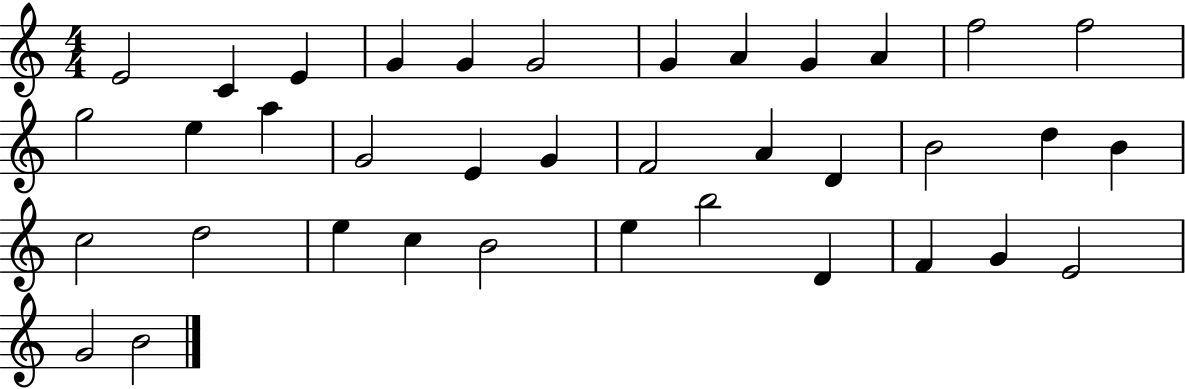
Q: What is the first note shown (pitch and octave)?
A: E4